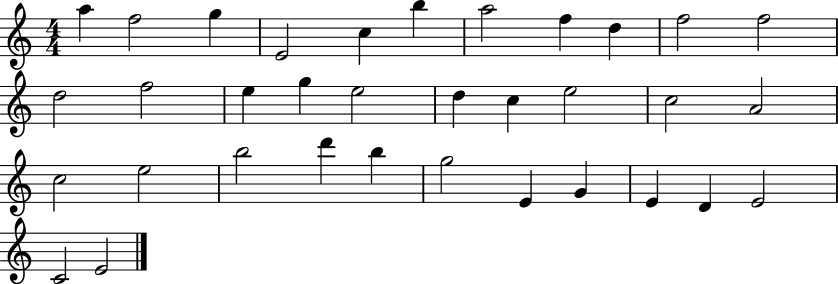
X:1
T:
M:4/4
L:1/8
K:C
a2 f4 g2 | E4 c2 b2 | a4 f2 d2 | f4 f4 |
d4 f4 | e2 g2 e4 | d2 c2 e4 | c4 A4 |
c4 e4 | b4 d'2 b2 | g4 E2 G2 | E2 D2 E4 |
C4 E4 |]